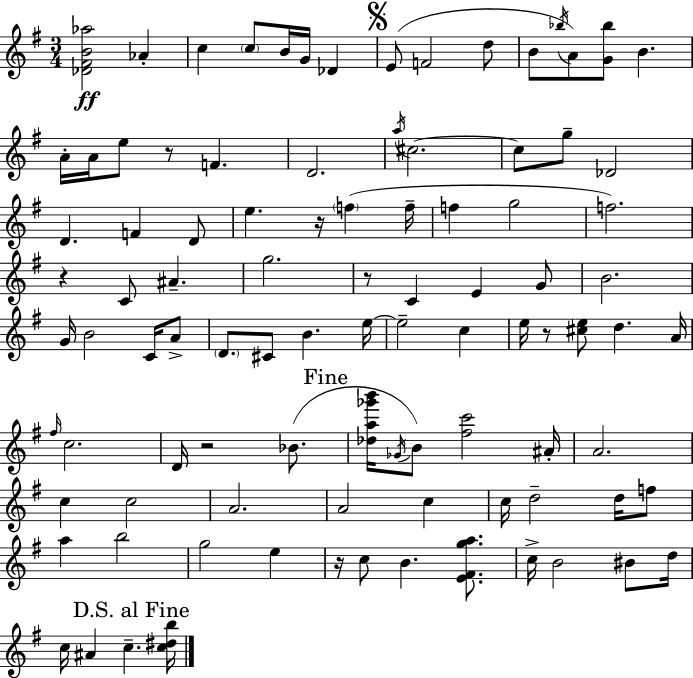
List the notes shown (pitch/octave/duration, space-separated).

[Db4,F#4,B4,Ab5]/h Ab4/q C5/q C5/e B4/s G4/s Db4/q E4/e F4/h D5/e B4/e {Bb5/s} A4/e [G4,Bb5]/e B4/q. A4/s A4/s E5/e R/e F4/q. D4/h. {A5/s} C#5/h. C#5/e G5/e Db4/h D4/q. F4/q D4/e E5/q. R/s F5/q F5/s F5/q G5/h F5/h. R/q C4/e A#4/q. G5/h. R/e C4/q E4/q G4/e B4/h. G4/s B4/h C4/s A4/e D4/e. C#4/e B4/q. E5/s E5/h C5/q E5/s R/e [C#5,E5]/e D5/q. A4/s {F#5/s} C5/h. D4/s R/h Bb4/e. [Db5,A5,Gb6,B6]/s {Gb4/s} B4/e [F#5,C6]/h A#4/s A4/h. C5/q C5/h A4/h. A4/h C5/q C5/s D5/h D5/s F5/e A5/q B5/h G5/h E5/q R/s C5/e B4/q. [E4,F#4,G5,A5]/e. C5/s B4/h B#4/e D5/s C5/s A#4/q C5/q. [C5,D#5,B5]/s